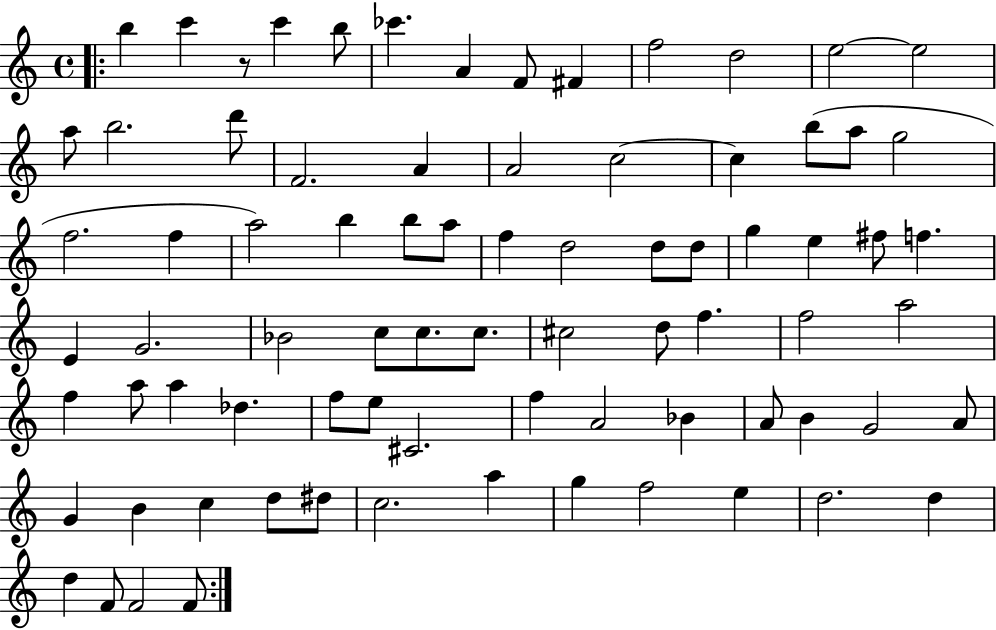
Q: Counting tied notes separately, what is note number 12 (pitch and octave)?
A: E5